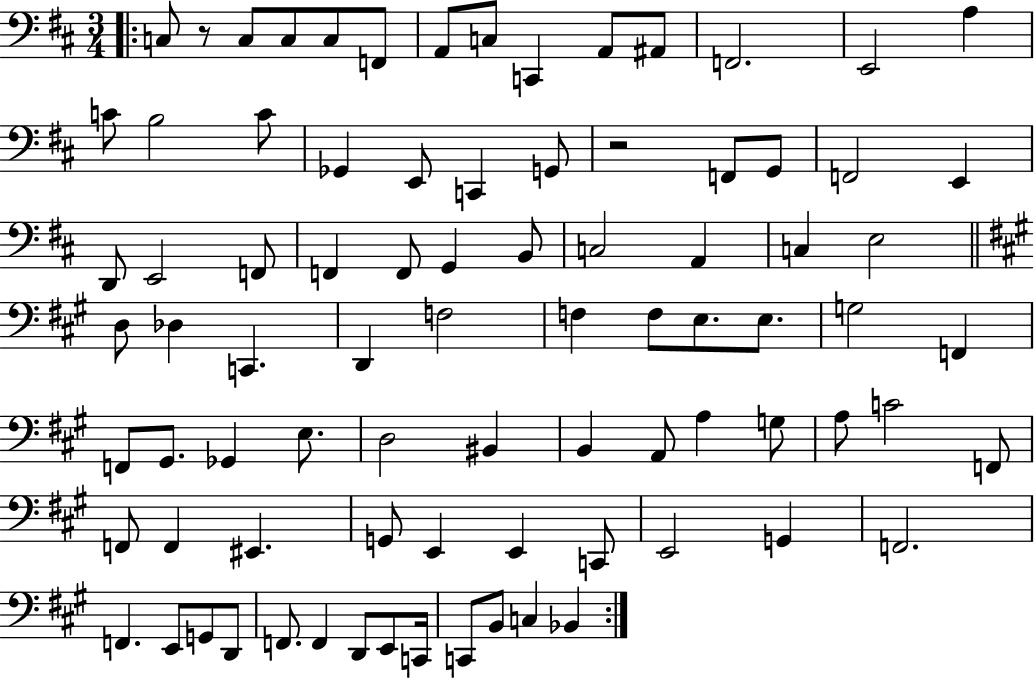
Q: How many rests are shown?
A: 2